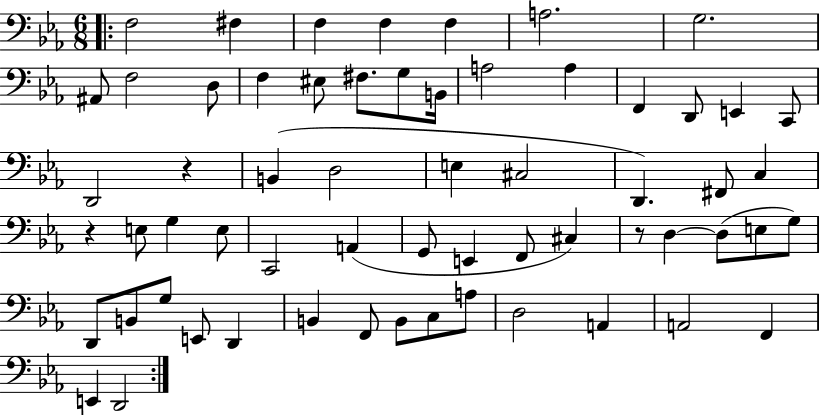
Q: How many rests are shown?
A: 3